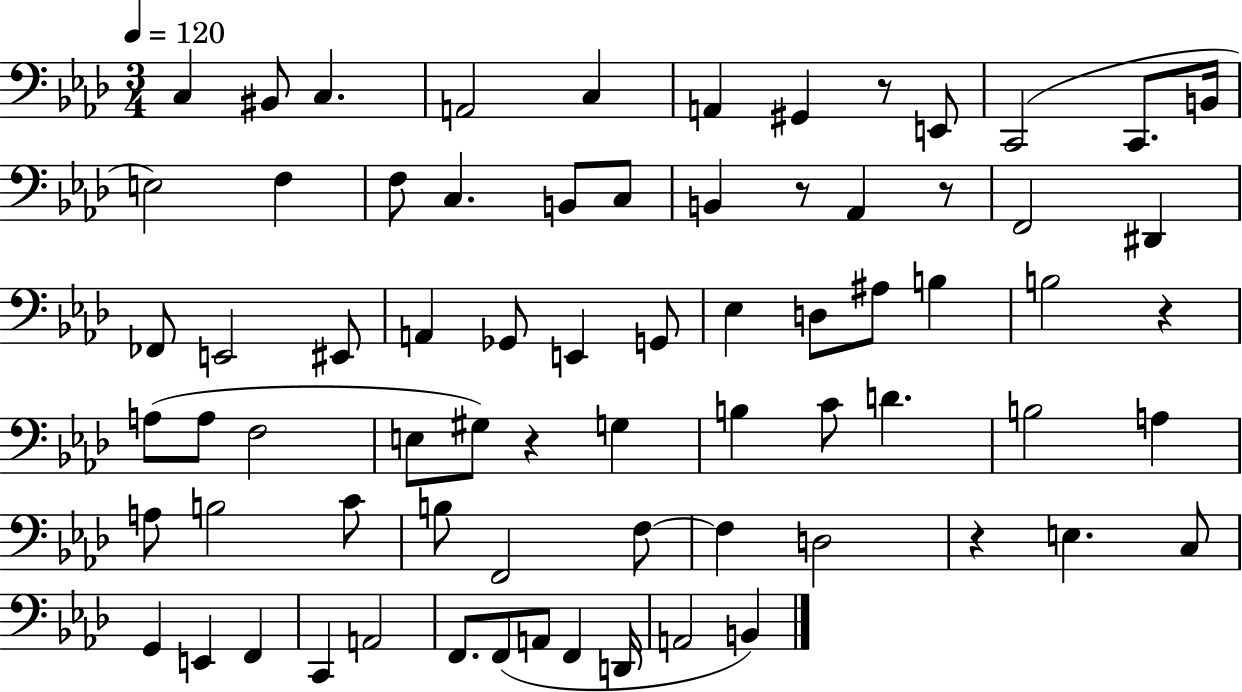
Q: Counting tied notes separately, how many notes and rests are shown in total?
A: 72